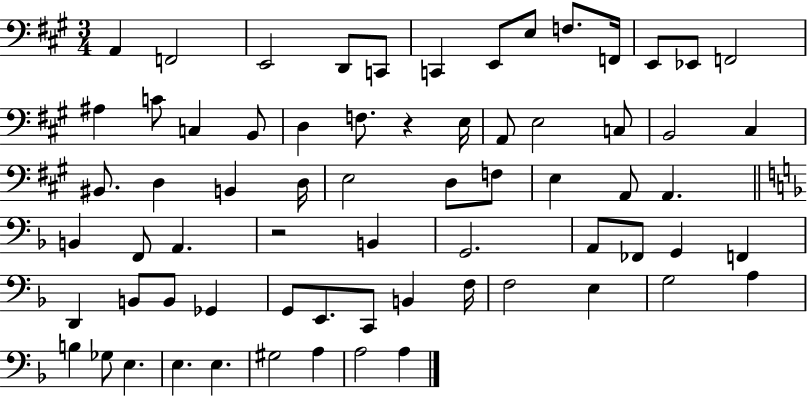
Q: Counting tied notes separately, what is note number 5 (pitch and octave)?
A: C2